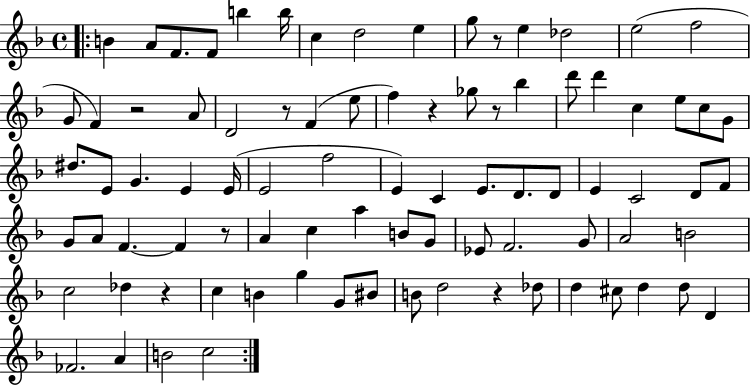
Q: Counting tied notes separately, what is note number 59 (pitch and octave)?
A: B4